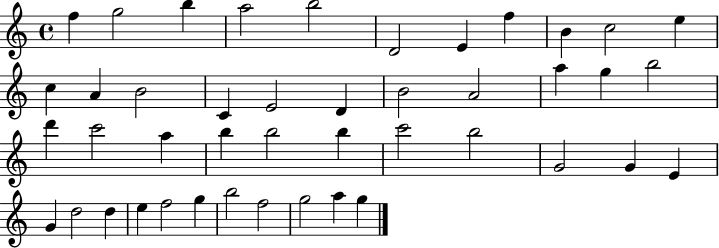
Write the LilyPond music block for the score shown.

{
  \clef treble
  \time 4/4
  \defaultTimeSignature
  \key c \major
  f''4 g''2 b''4 | a''2 b''2 | d'2 e'4 f''4 | b'4 c''2 e''4 | \break c''4 a'4 b'2 | c'4 e'2 d'4 | b'2 a'2 | a''4 g''4 b''2 | \break d'''4 c'''2 a''4 | b''4 b''2 b''4 | c'''2 b''2 | g'2 g'4 e'4 | \break g'4 d''2 d''4 | e''4 f''2 g''4 | b''2 f''2 | g''2 a''4 g''4 | \break \bar "|."
}